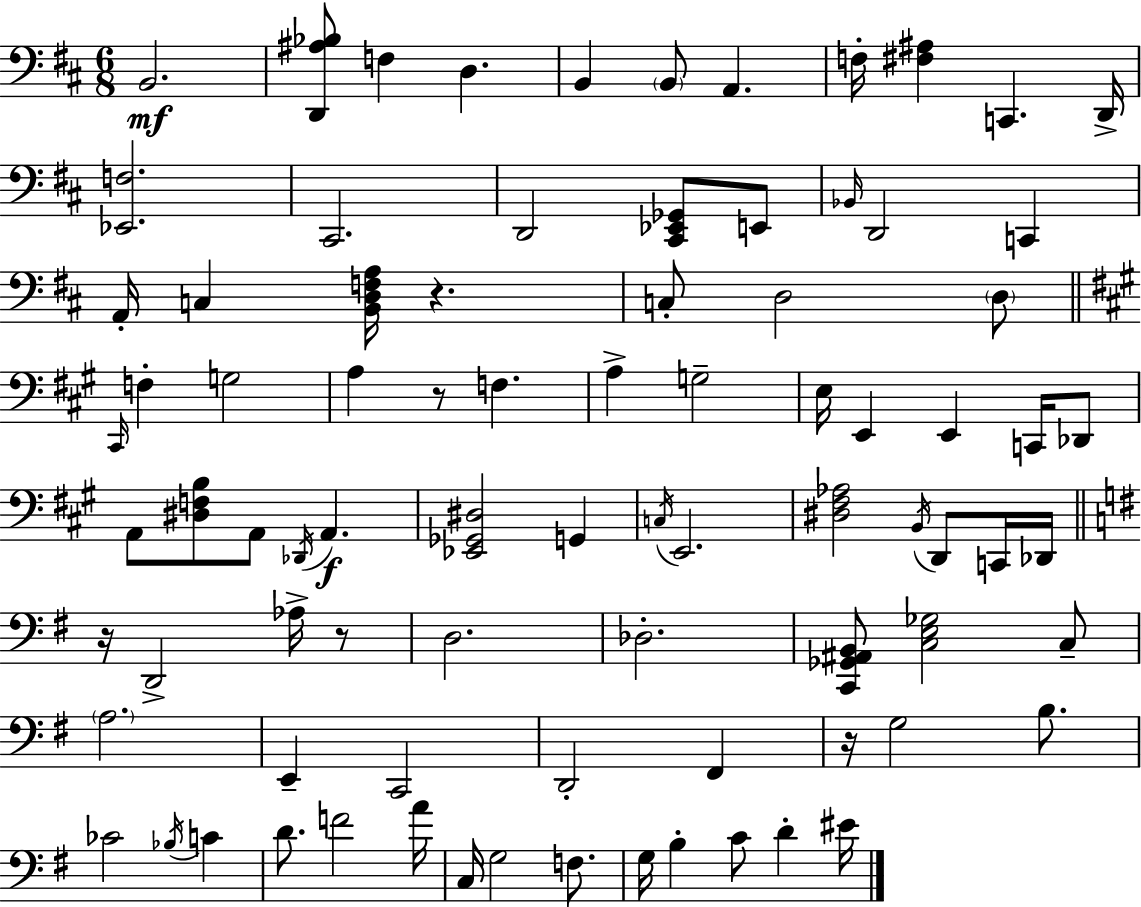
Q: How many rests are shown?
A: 5